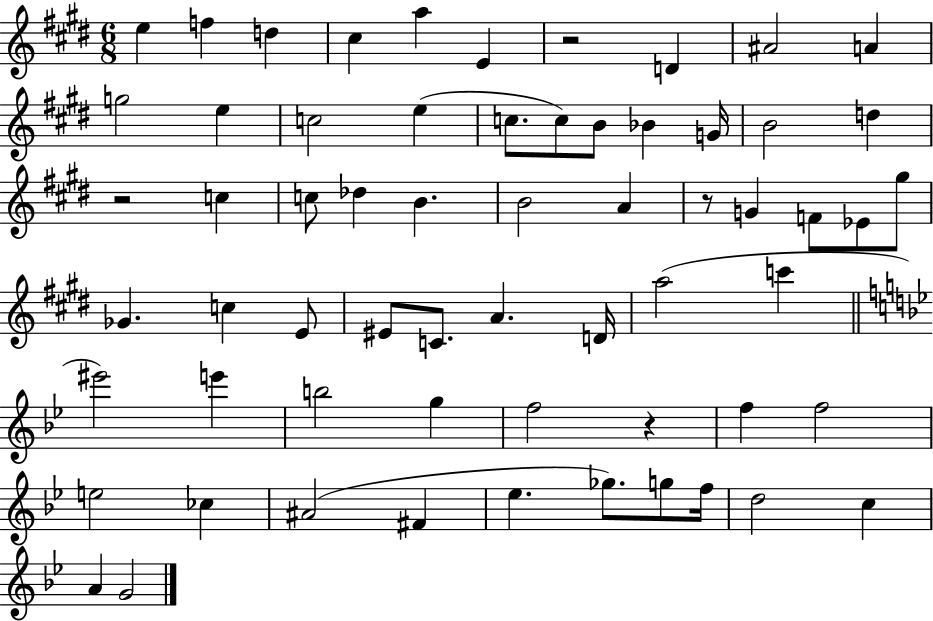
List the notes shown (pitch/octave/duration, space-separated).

E5/q F5/q D5/q C#5/q A5/q E4/q R/h D4/q A#4/h A4/q G5/h E5/q C5/h E5/q C5/e. C5/e B4/e Bb4/q G4/s B4/h D5/q R/h C5/q C5/e Db5/q B4/q. B4/h A4/q R/e G4/q F4/e Eb4/e G#5/e Gb4/q. C5/q E4/e E#4/e C4/e. A4/q. D4/s A5/h C6/q E#6/h E6/q B5/h G5/q F5/h R/q F5/q F5/h E5/h Cb5/q A#4/h F#4/q Eb5/q. Gb5/e. G5/e F5/s D5/h C5/q A4/q G4/h